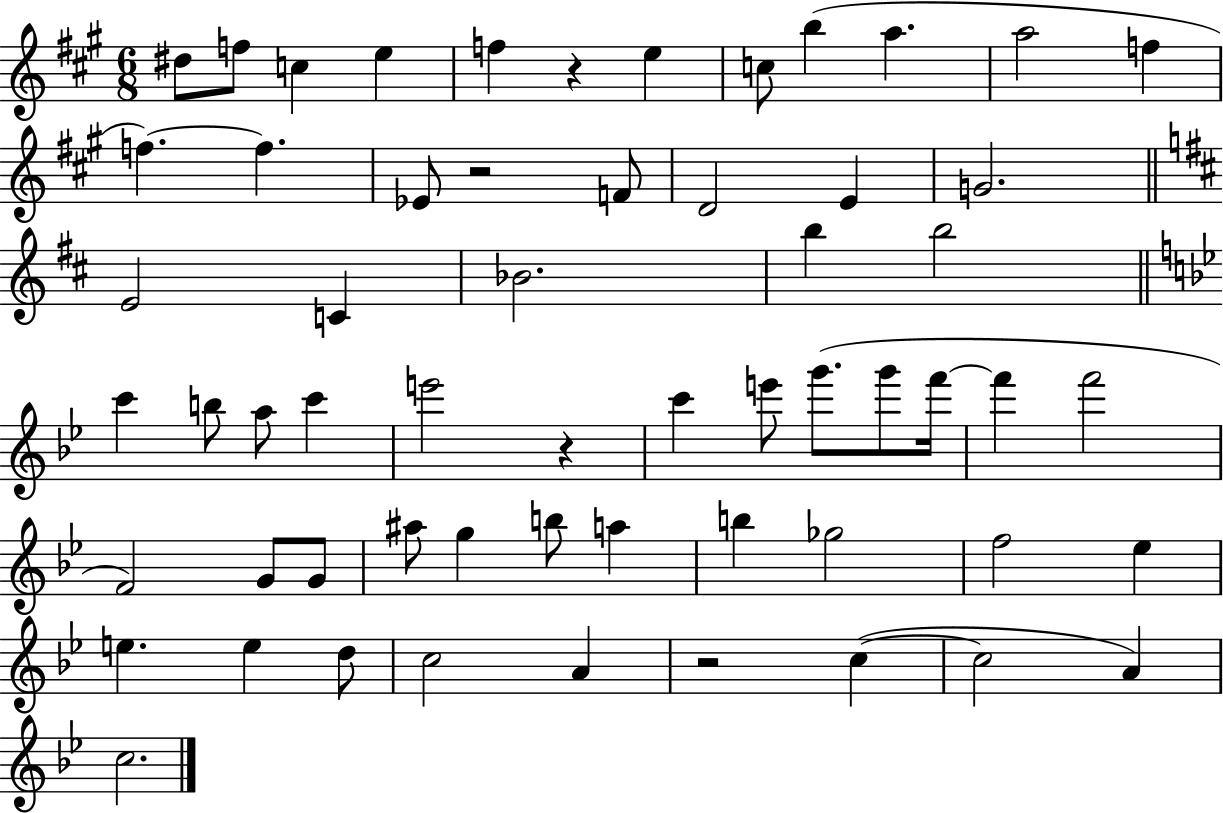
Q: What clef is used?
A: treble